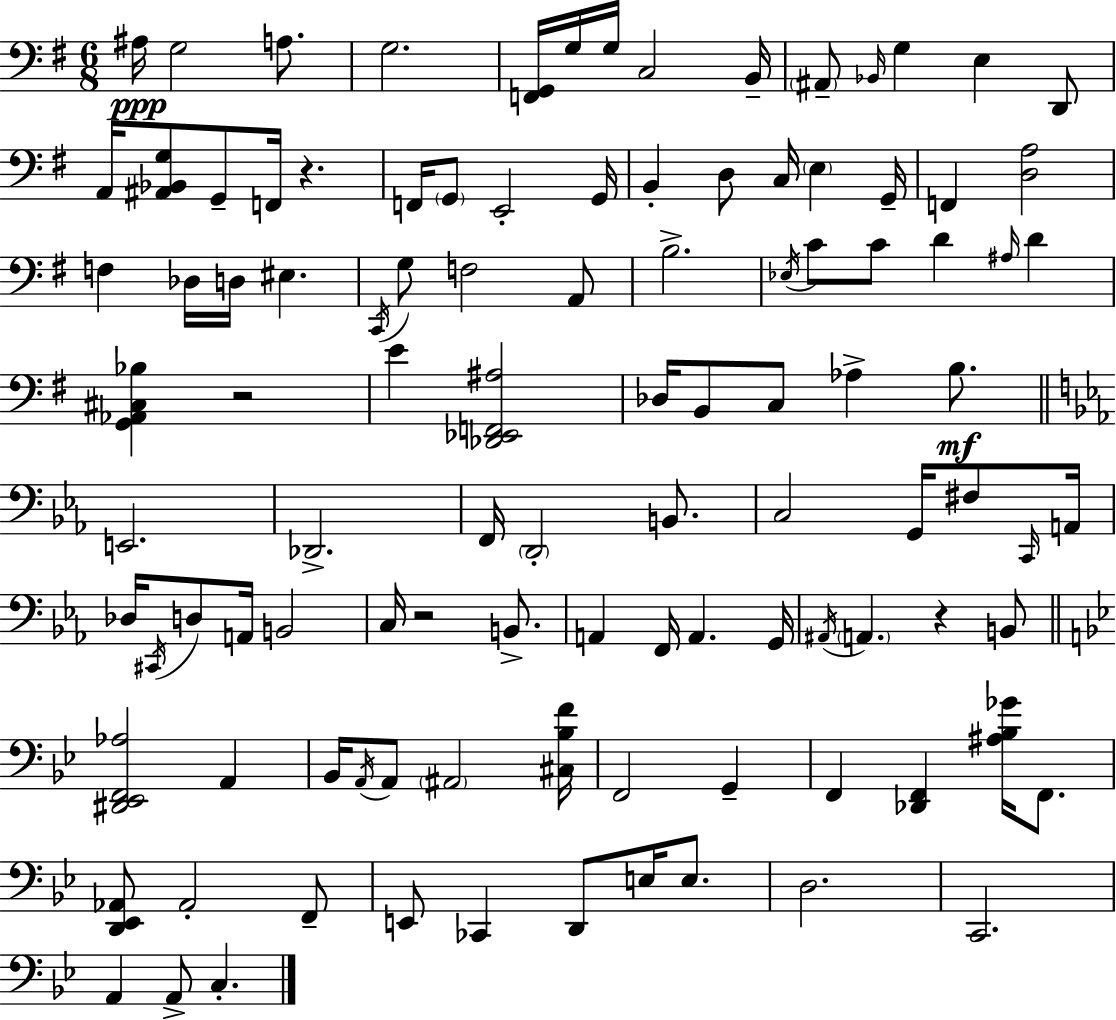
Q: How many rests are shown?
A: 4